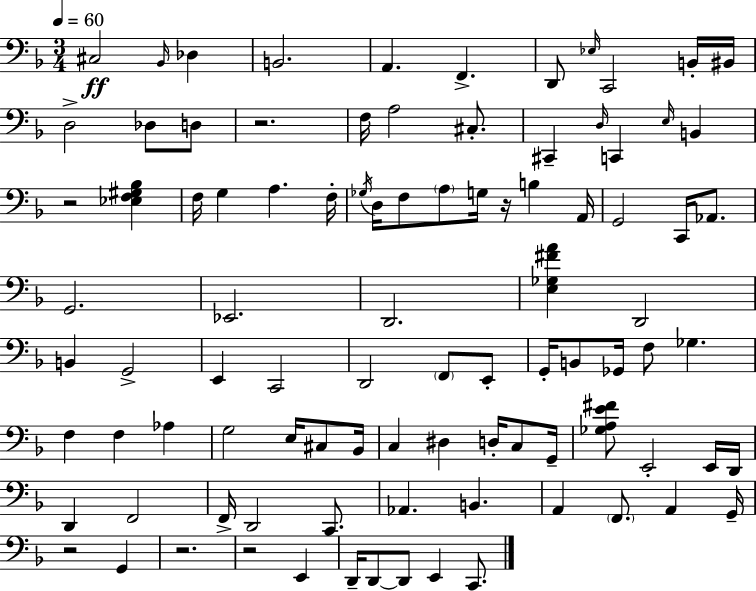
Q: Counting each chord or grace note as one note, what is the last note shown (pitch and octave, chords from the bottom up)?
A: C2